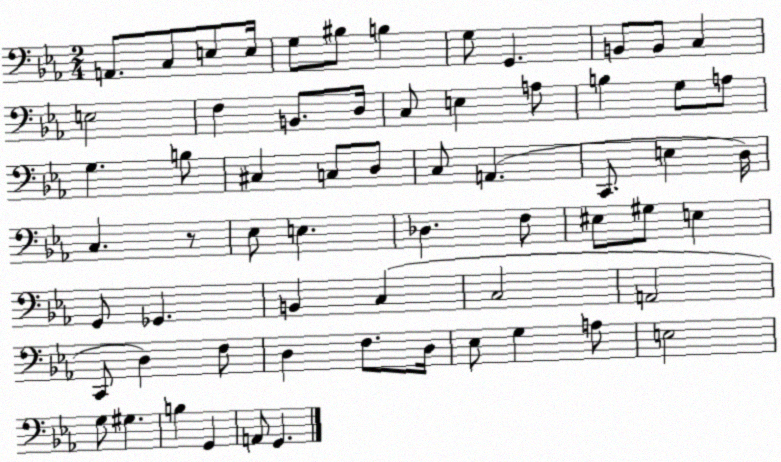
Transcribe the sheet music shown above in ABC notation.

X:1
T:
M:2/4
L:1/8
K:Eb clef=bass
=A,,3/2 C, =E, =E,/2 | G, ^B, =B,2 | G, G,,3 | =B,, =B,, C,2 |
=E,4 | F,2 =B,,3/2 D,/2 | C, =E,2 =A, | =B,2 G, =A, |
G,3 =B, | ^C,2 =C, D, | C, (=A,,3 | C,,3/2 =E,2 D,/2) |
C,3 z | E, =E,3 | _D,3 F, | ^E, ^G, =E,2 |
G,, _G,,3 | =B,,2 (C,2 | C,4 | =A,,4 |
C,, D,2) F, | D,2 F,3/2 D,/2 | E, G,2 =A, | =E,4 |
G, ^G,3 | =B,2 G,,2 | =A,, G,,3 |]